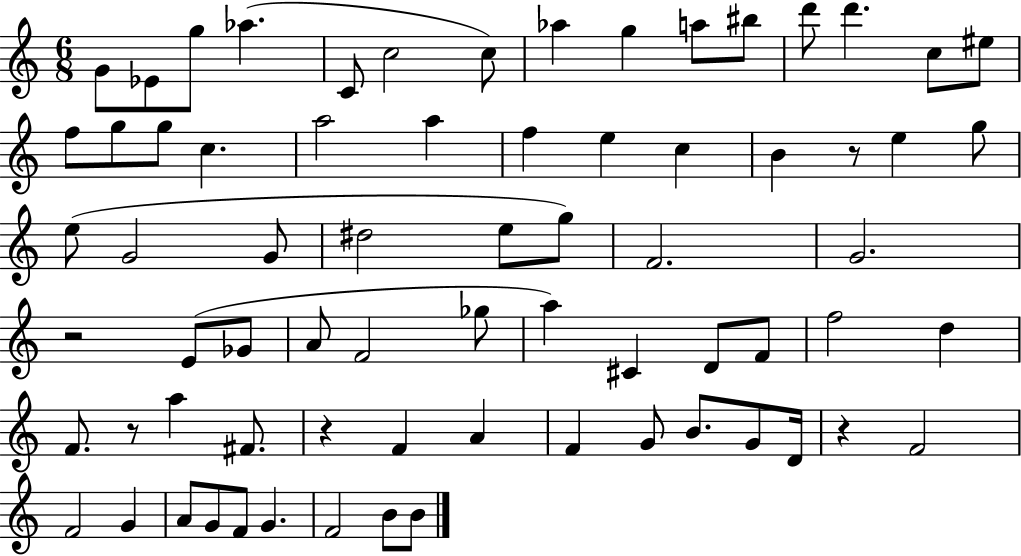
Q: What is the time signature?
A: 6/8